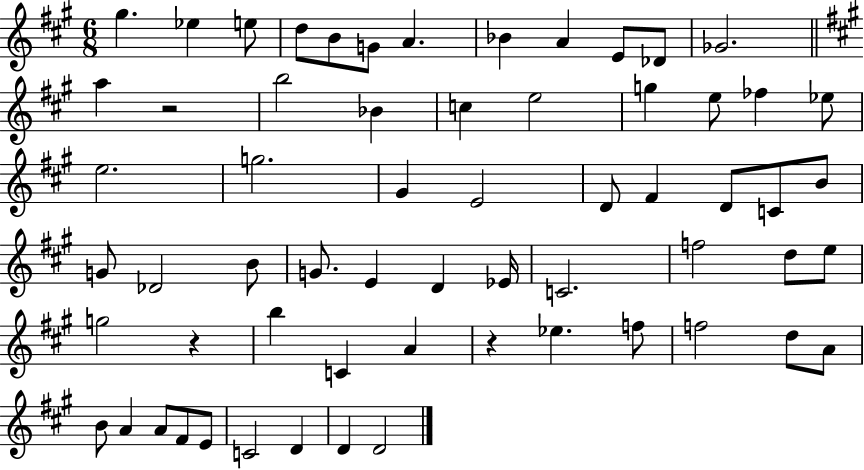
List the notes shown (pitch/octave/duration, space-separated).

G#5/q. Eb5/q E5/e D5/e B4/e G4/e A4/q. Bb4/q A4/q E4/e Db4/e Gb4/h. A5/q R/h B5/h Bb4/q C5/q E5/h G5/q E5/e Fb5/q Eb5/e E5/h. G5/h. G#4/q E4/h D4/e F#4/q D4/e C4/e B4/e G4/e Db4/h B4/e G4/e. E4/q D4/q Eb4/s C4/h. F5/h D5/e E5/e G5/h R/q B5/q C4/q A4/q R/q Eb5/q. F5/e F5/h D5/e A4/e B4/e A4/q A4/e F#4/e E4/e C4/h D4/q D4/q D4/h